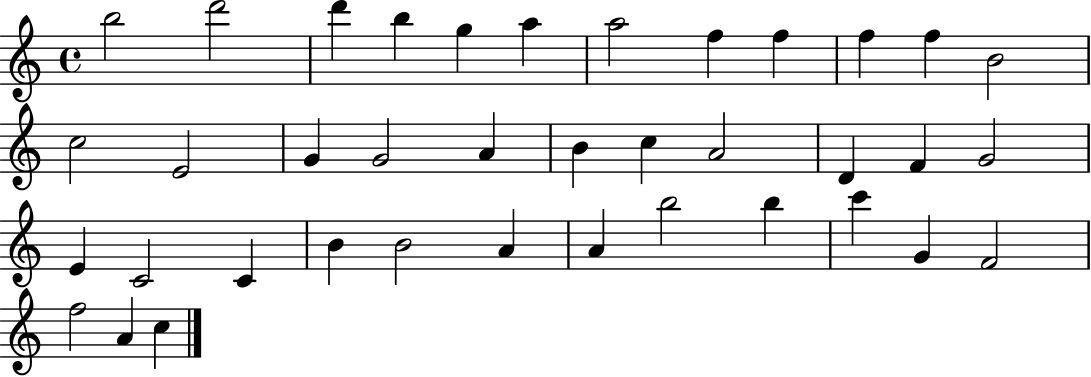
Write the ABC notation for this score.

X:1
T:
M:C
L:1/8
K:C
b4 d'4 | d'2 b2 g2 a2 | a4 f2 f2 | f2 f2 B4 |
c4 E4 | G2 G4 A2 | B2 c2 A4 | D2 F2 G4 |
E2 C4 C2 | B2 B4 A2 | A2 b4 b2 | c'2 G2 F4 |
f4 A2 c2 |]